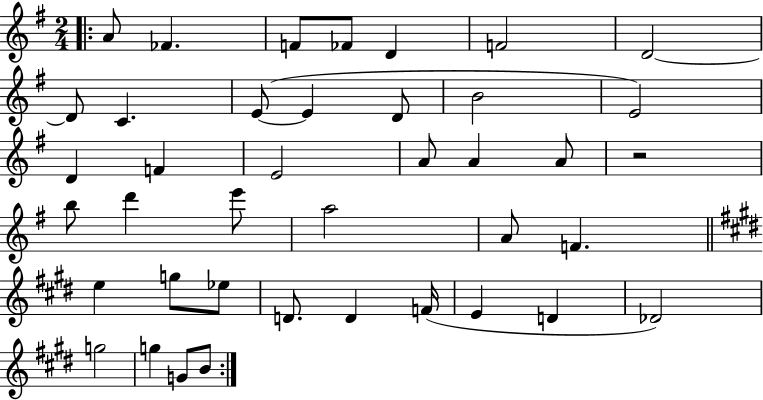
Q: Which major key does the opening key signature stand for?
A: G major